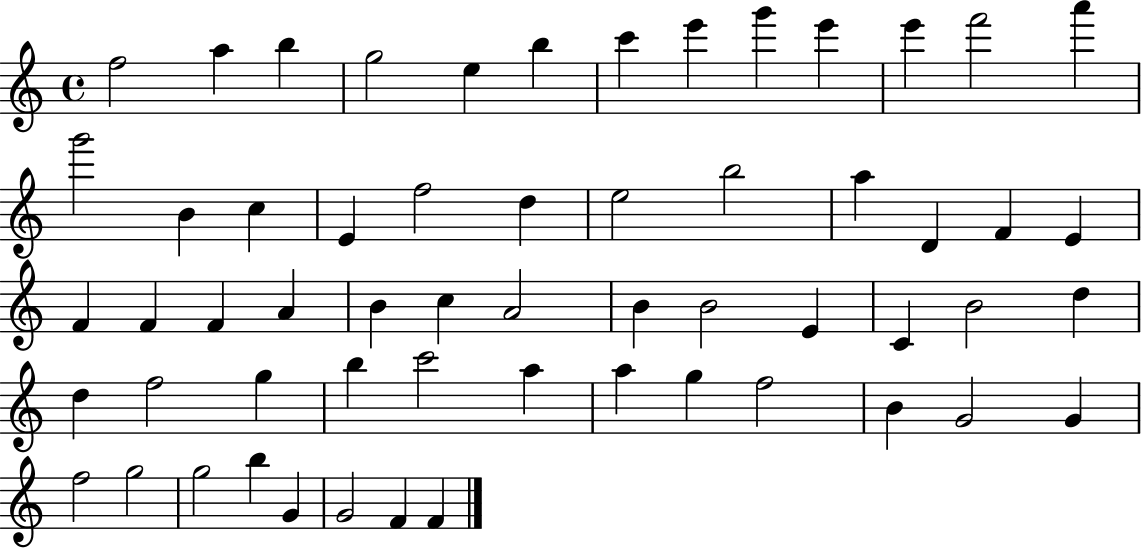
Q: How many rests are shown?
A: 0